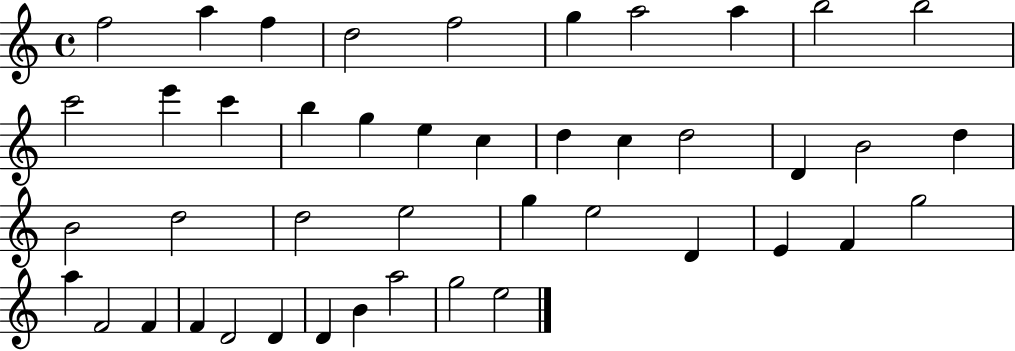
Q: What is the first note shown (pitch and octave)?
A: F5